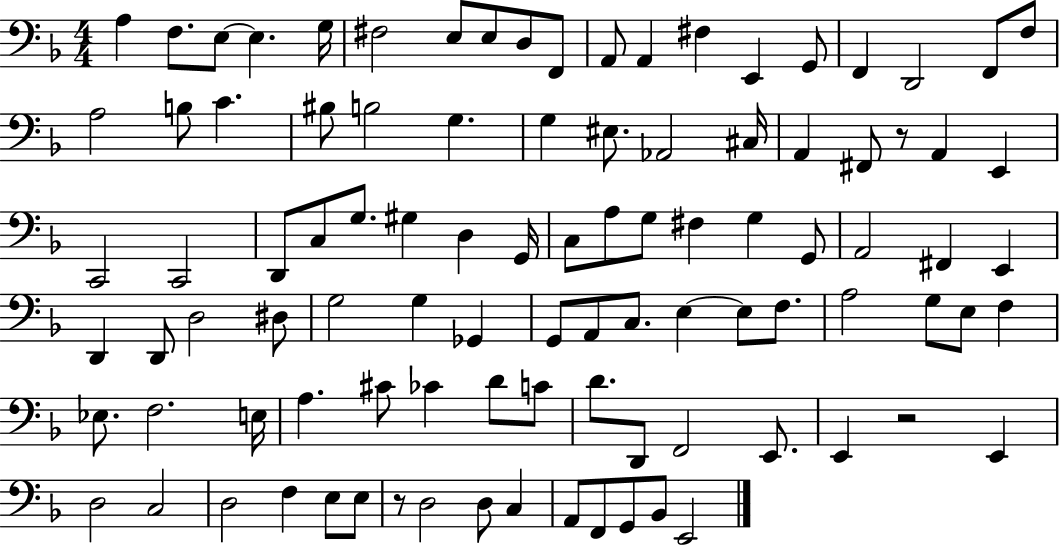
X:1
T:
M:4/4
L:1/8
K:F clef=bass
A,2 F,3/2 E,- E,3 G,/2 | ^F,4 E, E, D, =F,, | A,, A,,2 ^F,2 E,,2 G,, | F,,2 D,,4 F,, F, |
A,4 =B, C3 | ^B, =B,4 G,3 | G,2 ^E,3/2 _A,,4 ^C,/2 | A,,2 ^F,, z A,,2 E,,2 |
C,,4 C,,4 | D,, C, G,3/2 ^G,2 D,2 =G,,/2 | C, A, G, ^F,2 G,2 G,, | A,,4 ^F,,2 E,,2 |
D,,2 D,, D,4 ^D, | G,4 G,2 _G,,2 | G,, A,, C,3/2 E,2- E, F,3/2 | A,4 G, E, F,2 |
_E,3/2 F,6 =E,/2 | A,3 ^C _C2 D =C | D3/2 D,, F,,4 E,,3/2 | E,,2 z4 E,,2 |
D,4 C,4 | D,4 F,2 E, E, | z D,4 D, C,2 | A,, F,, G,, B,, E,,4 |]